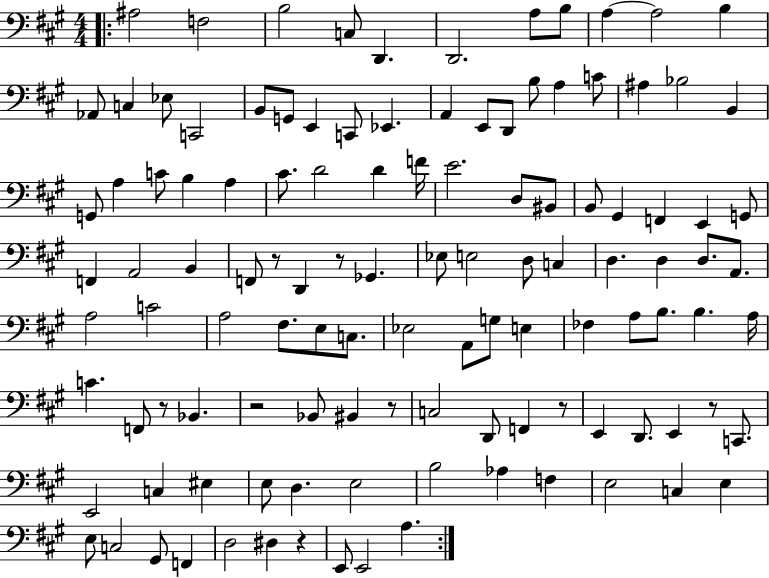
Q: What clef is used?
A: bass